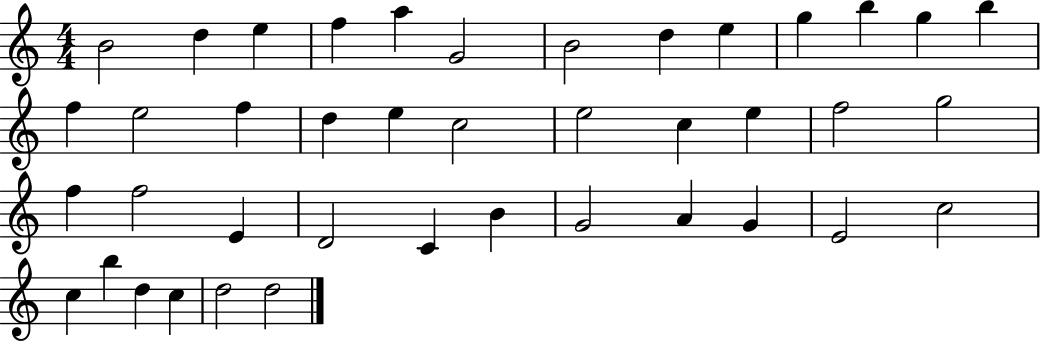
X:1
T:
M:4/4
L:1/8
K:C
B4 d2 e2 | f2 a2 G4 | B4 d2 e2 | g2 b2 g2 b2 |
f2 e4 f2 | d2 e2 c4 | e4 c2 e2 | f4 g4 |
f2 f4 E2 | D4 C2 B2 | G4 A2 G2 | E4 c4 |
c2 b2 d2 c2 | d4 d4 |]